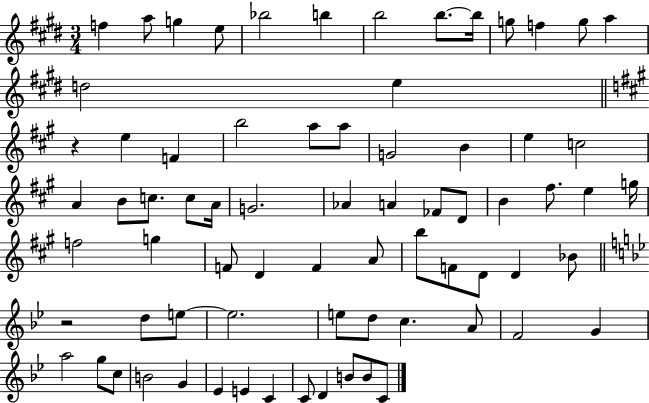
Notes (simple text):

F5/q A5/e G5/q E5/e Bb5/h B5/q B5/h B5/e. B5/s G5/e F5/q G5/e A5/q D5/h E5/q R/q E5/q F4/q B5/h A5/e A5/e G4/h B4/q E5/q C5/h A4/q B4/e C5/e. C5/e A4/s G4/h. Ab4/q A4/q Fb4/e D4/e B4/q F#5/e. E5/q G5/s F5/h G5/q F4/e D4/q F4/q A4/e B5/e F4/e D4/e D4/q Bb4/e R/h D5/e E5/e E5/h. E5/e D5/e C5/q. A4/e F4/h G4/q A5/h G5/e C5/e B4/h G4/q Eb4/q E4/q C4/q C4/e D4/q B4/e B4/e C4/e